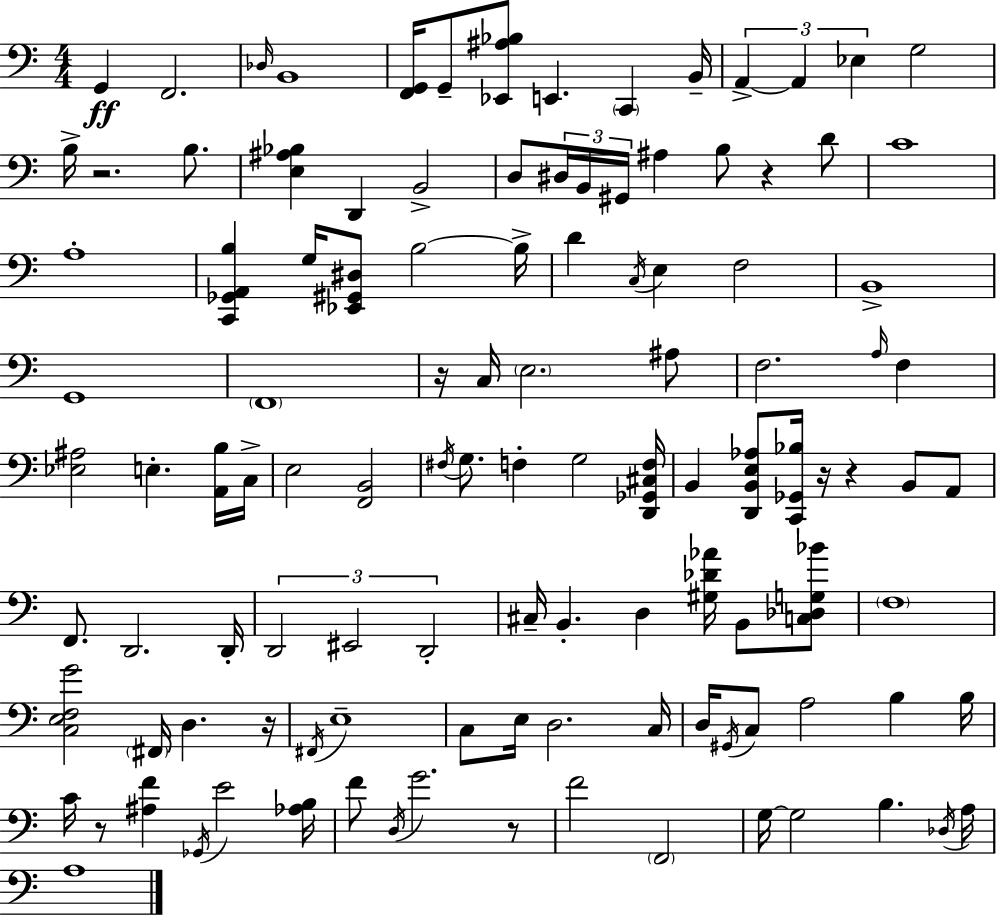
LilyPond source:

{
  \clef bass
  \numericTimeSignature
  \time 4/4
  \key c \major
  g,4\ff f,2. | \grace { des16 } b,1 | <f, g,>16 g,8-- <ees, ais bes>8 e,4. \parenthesize c,4 b,16-- | \tuplet 3/2 { a,4->~ a,4 ees4 } g2 | \break b16-> r2. b8. | <e ais bes>4 d,4 b,2-> | d8 \tuplet 3/2 { dis16 b,16 gis,16 } ais4 b8 r4 d'8 | c'1 | \break a1-. | <c, ges, a, b>4 g16 <ees, gis, dis>8 b2~ b16-> | d'4 \acciaccatura { c16 } e4 f2 | b,1-> | \break g,1 | \parenthesize f,1 | r16 c16 \parenthesize e2. ais8 | f2. \grace { a16 } f4 | \break <ees ais>2 e4.-. <a, b>16 c16-> | e2 <f, b,>2 | \acciaccatura { fis16 } g8. f4-. g2 <d, ges, cis f>16 | b,4 <d, b, e aes>8 <c, ges, bes>16 r16 r4 b,8 a,8 | \break f,8. d,2. d,16-. | \tuplet 3/2 { d,2 eis,2 d,2-. } | cis16-- b,4.-. d4 <gis des' aes'>16 b,8 <c des g bes'>8 | \parenthesize f1 | \break <c e f g'>2 \parenthesize fis,16 d4. r16 | \acciaccatura { fis,16 } e1-- | c8 e16 d2. c16 | d16 \acciaccatura { gis,16 } c8 a2 b4 b16 | \break c'16 r8 <ais f'>4 \acciaccatura { ges,16 } e'2 <aes b>16 | f'8 \acciaccatura { d16 } g'2. r8 | f'2 \parenthesize f,2 | g16~ g2 b4. \acciaccatura { des16 } a16 | \break a1 | \bar "|."
}